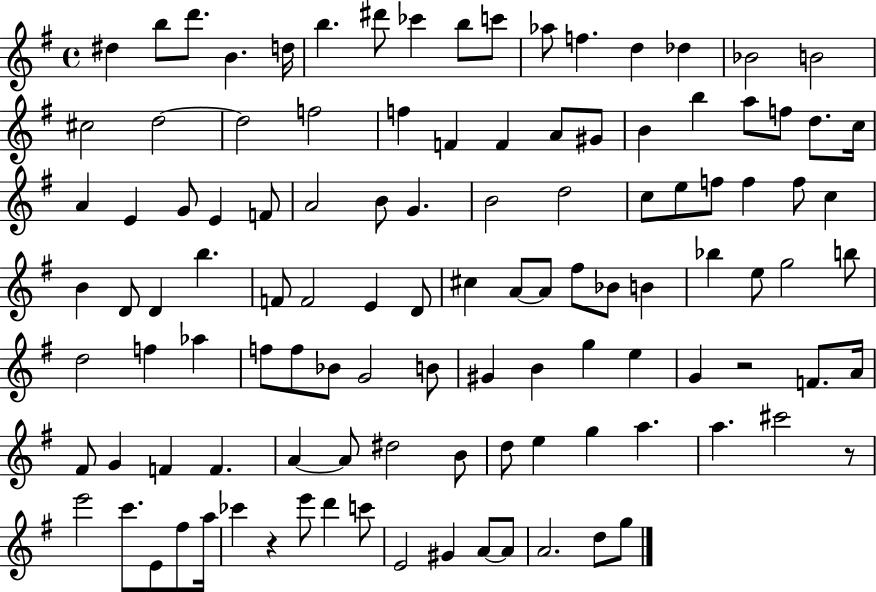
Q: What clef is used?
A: treble